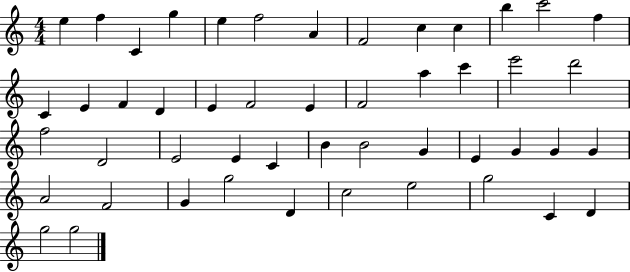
E5/q F5/q C4/q G5/q E5/q F5/h A4/q F4/h C5/q C5/q B5/q C6/h F5/q C4/q E4/q F4/q D4/q E4/q F4/h E4/q F4/h A5/q C6/q E6/h D6/h F5/h D4/h E4/h E4/q C4/q B4/q B4/h G4/q E4/q G4/q G4/q G4/q A4/h F4/h G4/q G5/h D4/q C5/h E5/h G5/h C4/q D4/q G5/h G5/h